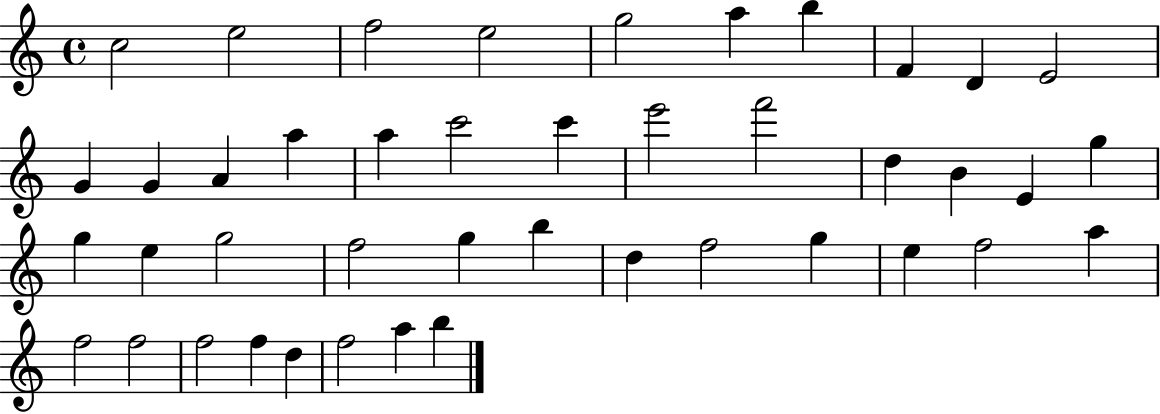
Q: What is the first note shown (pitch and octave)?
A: C5